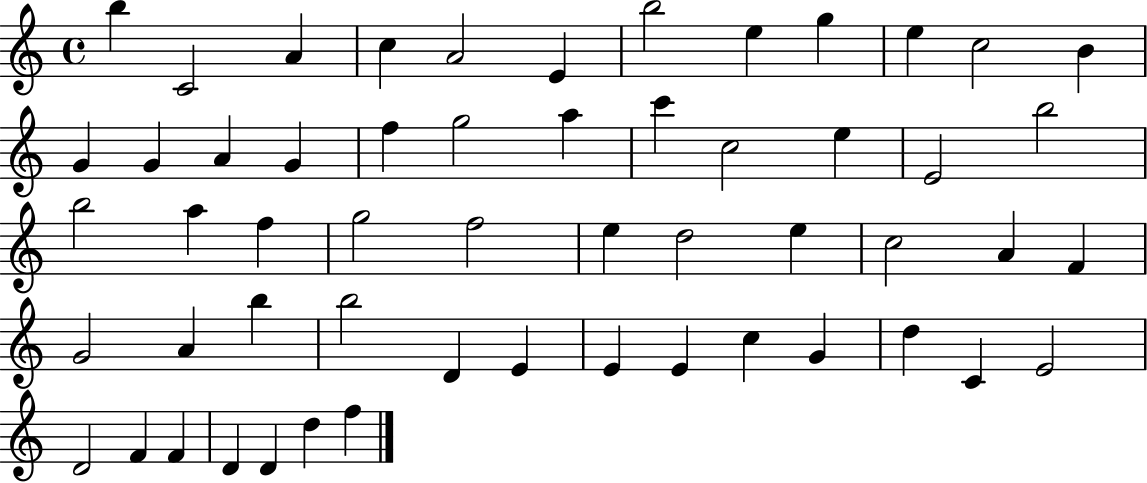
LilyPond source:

{
  \clef treble
  \time 4/4
  \defaultTimeSignature
  \key c \major
  b''4 c'2 a'4 | c''4 a'2 e'4 | b''2 e''4 g''4 | e''4 c''2 b'4 | \break g'4 g'4 a'4 g'4 | f''4 g''2 a''4 | c'''4 c''2 e''4 | e'2 b''2 | \break b''2 a''4 f''4 | g''2 f''2 | e''4 d''2 e''4 | c''2 a'4 f'4 | \break g'2 a'4 b''4 | b''2 d'4 e'4 | e'4 e'4 c''4 g'4 | d''4 c'4 e'2 | \break d'2 f'4 f'4 | d'4 d'4 d''4 f''4 | \bar "|."
}